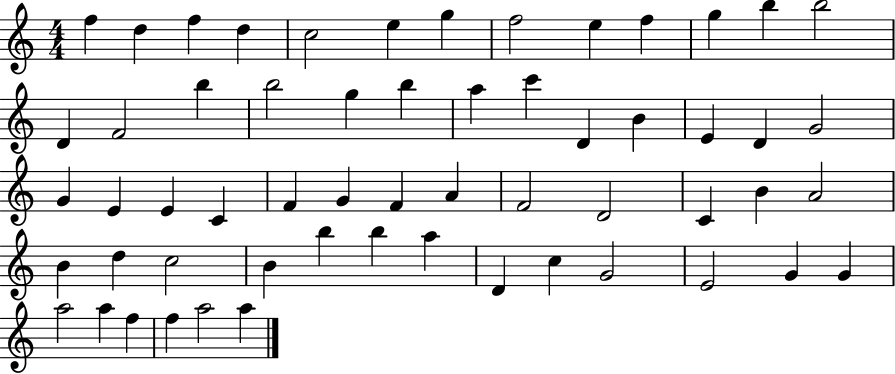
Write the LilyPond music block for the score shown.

{
  \clef treble
  \numericTimeSignature
  \time 4/4
  \key c \major
  f''4 d''4 f''4 d''4 | c''2 e''4 g''4 | f''2 e''4 f''4 | g''4 b''4 b''2 | \break d'4 f'2 b''4 | b''2 g''4 b''4 | a''4 c'''4 d'4 b'4 | e'4 d'4 g'2 | \break g'4 e'4 e'4 c'4 | f'4 g'4 f'4 a'4 | f'2 d'2 | c'4 b'4 a'2 | \break b'4 d''4 c''2 | b'4 b''4 b''4 a''4 | d'4 c''4 g'2 | e'2 g'4 g'4 | \break a''2 a''4 f''4 | f''4 a''2 a''4 | \bar "|."
}